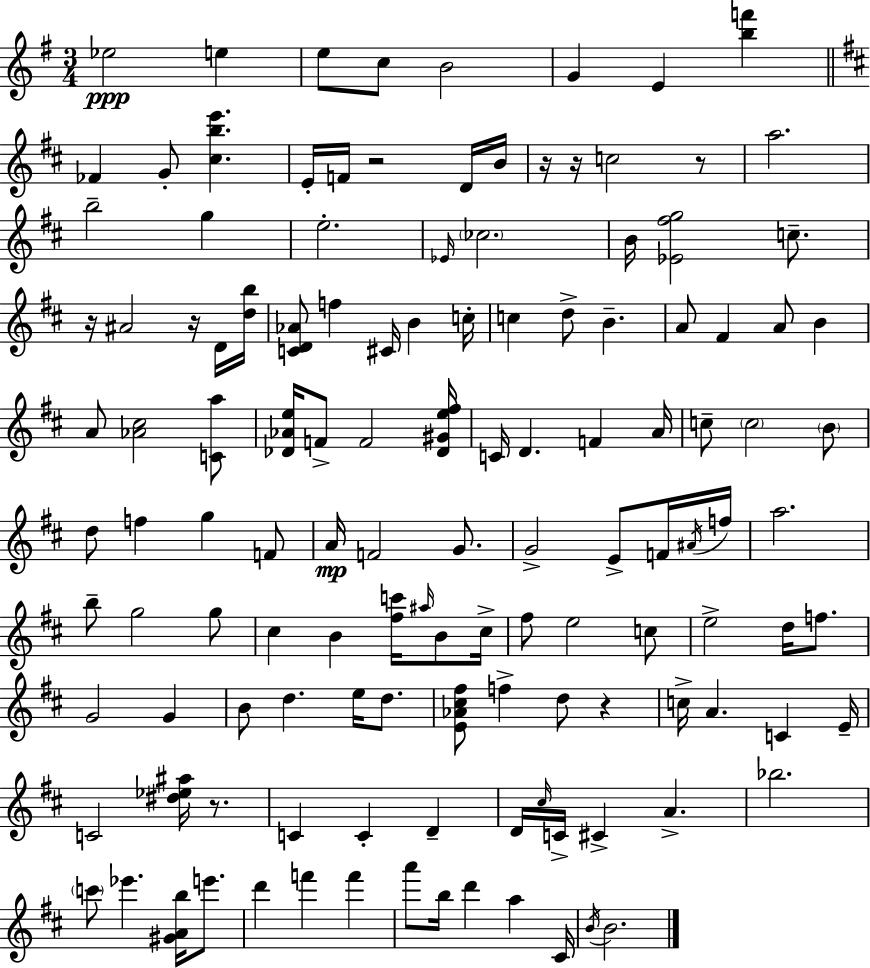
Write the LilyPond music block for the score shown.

{
  \clef treble
  \numericTimeSignature
  \time 3/4
  \key e \minor
  ees''2\ppp e''4 | e''8 c''8 b'2 | g'4 e'4 <b'' f'''>4 | \bar "||" \break \key d \major fes'4 g'8-. <cis'' b'' e'''>4. | e'16-. f'16 r2 d'16 b'16 | r16 r16 c''2 r8 | a''2. | \break b''2-- g''4 | e''2.-. | \grace { ees'16 } \parenthesize ces''2. | b'16 <ees' fis'' g''>2 c''8.-- | \break r16 ais'2 r16 d'16 <d'' b''>16 | <c' d' aes'>8 f''4 cis'16 b'4 c''16-. | c''4 d''8-> b'4.-- | a'8 fis'4 a'8 b'4 | \break a'8 <aes' cis''>2 <c' a''>8 | <des' aes' e''>16 f'8-> f'2 <des' gis' e'' fis''>16 | c'16 d'4. f'4 a'16 | c''8-- \parenthesize c''2 \parenthesize b'8 | \break d''8 f''4 g''4 f'8 | a'16\mp f'2 g'8. | g'2-> e'8-> f'16 \acciaccatura { ais'16 } f''16 | a''2. | \break b''8-- g''2 g''8 | cis''4 b'4 <fis'' c'''>16 \grace { ais''16 } b'8 cis''16-> | fis''8 e''2 c''8 | e''2-> d''16 f''8. | \break g'2 g'4 | b'8 d''4. e''16 d''8. | <e' aes' cis'' fis''>8 f''4-> d''8 r4 | c''16-> a'4. c'4 e'16-- | \break c'2 <dis'' ees'' ais''>16 r8. | c'4 c'4-. d'4-- | d'16 \grace { cis''16 } c'16-> cis'4-> a'4.-> | bes''2. | \break \parenthesize c'''8 ees'''4. <gis' a' b''>16 e'''8. | d'''4 f'''4 f'''4 | a'''8 b''16 d'''4 a''4 cis'16 | \acciaccatura { b'16 } b'2. | \break \bar "|."
}